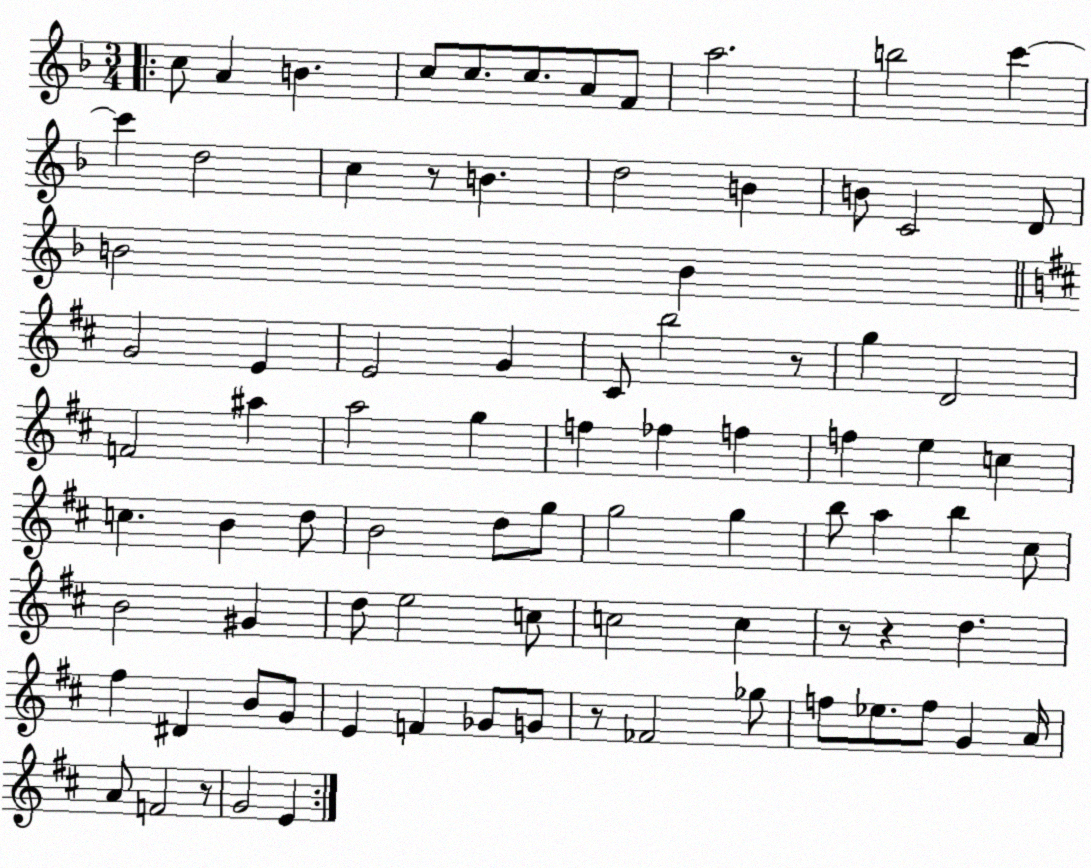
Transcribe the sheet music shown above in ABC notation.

X:1
T:
M:3/4
L:1/8
K:F
|: c A2 =B3 | c c3/2 c3/2 A F | a6 | =b4 c'2- |
c'2 d4 | c2 z =B3 | d4 =B2 | =B C4 D |
=B4 =B2 ||
K:D
G4 E2 | E4 G2 | C b4 z | g2 D4 |
=F4 ^a2 | a4 g2 | =f2 _f2 =f2 | =f2 e2 =c2 |
=c3 B2 d | B4 d g | g4 g2 | b a2 b2 c |
B4 ^G2 | d e4 =c | =c4 =c2 | z z2 d3 |
f2 ^D2 B G | E2 =F2 _G =G | z _F4 _g | =f _e3/2 =f G2 A/2 |
A =F4 z | G4 E2 :|